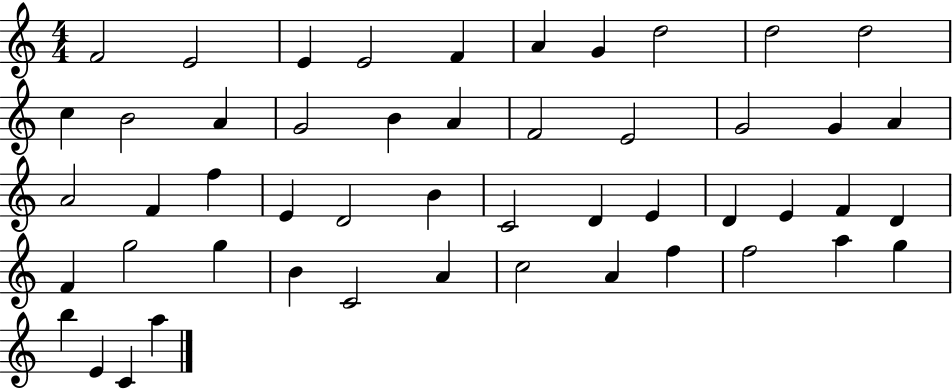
X:1
T:
M:4/4
L:1/8
K:C
F4 E4 | E2 E4 F2 | A2 G2 d4 | d4 d4 |
c2 B4 A2 | G4 B2 A2 | F4 E4 | G4 G2 A2 |
A4 F2 f2 | E2 D4 B2 | C4 D2 E2 | D2 E2 F2 D2 |
F2 g4 g2 | B2 C4 A2 | c4 A2 f2 | f4 a2 g2 |
b2 E2 C2 a2 |]